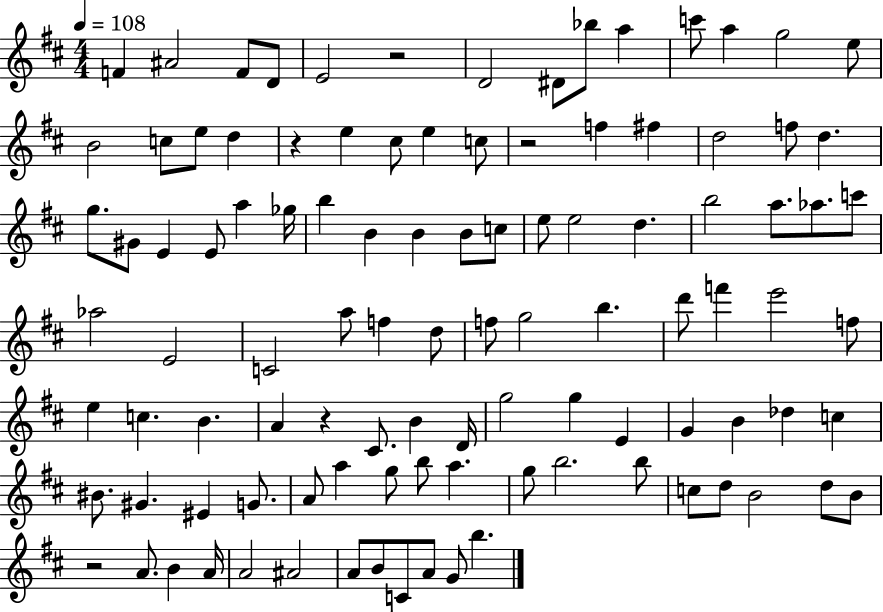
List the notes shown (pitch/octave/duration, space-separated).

F4/q A#4/h F4/e D4/e E4/h R/h D4/h D#4/e Bb5/e A5/q C6/e A5/q G5/h E5/e B4/h C5/e E5/e D5/q R/q E5/q C#5/e E5/q C5/e R/h F5/q F#5/q D5/h F5/e D5/q. G5/e. G#4/e E4/q E4/e A5/q Gb5/s B5/q B4/q B4/q B4/e C5/e E5/e E5/h D5/q. B5/h A5/e. Ab5/e. C6/e Ab5/h E4/h C4/h A5/e F5/q D5/e F5/e G5/h B5/q. D6/e F6/q E6/h F5/e E5/q C5/q. B4/q. A4/q R/q C#4/e. B4/q D4/s G5/h G5/q E4/q G4/q B4/q Db5/q C5/q B#4/e. G#4/q. E#4/q G4/e. A4/e A5/q G5/e B5/e A5/q. G5/e B5/h. B5/e C5/e D5/e B4/h D5/e B4/e R/h A4/e. B4/q A4/s A4/h A#4/h A4/e B4/e C4/e A4/e G4/e B5/q.